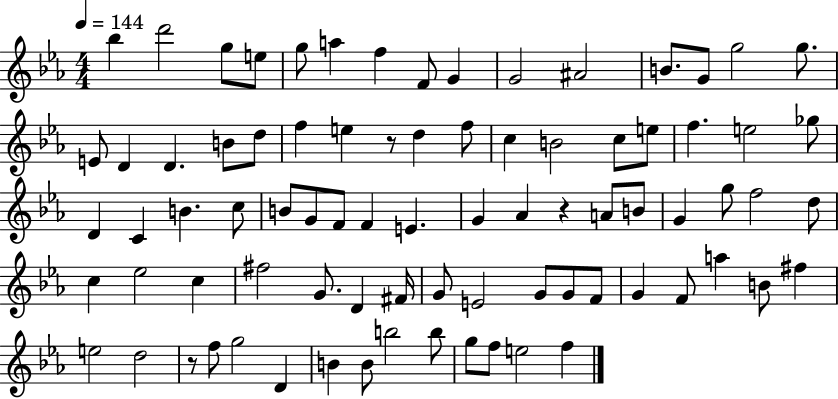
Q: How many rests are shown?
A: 3